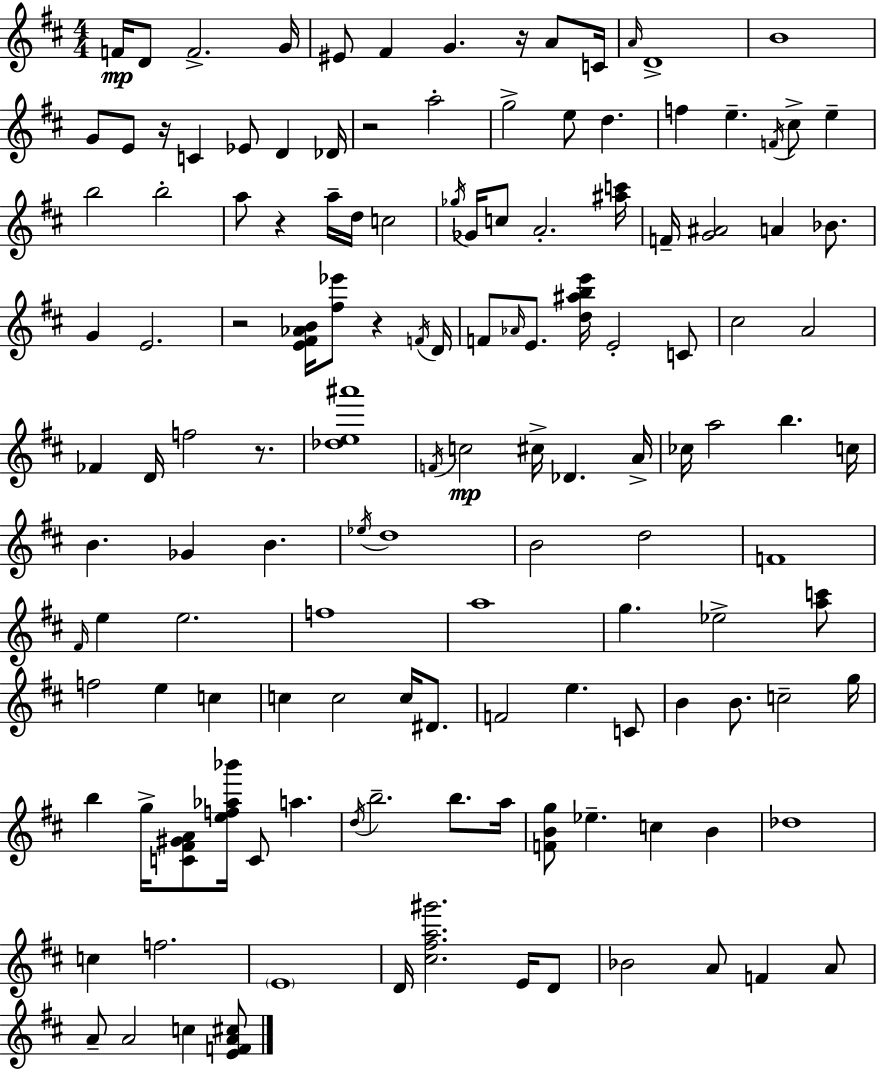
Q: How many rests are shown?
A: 7